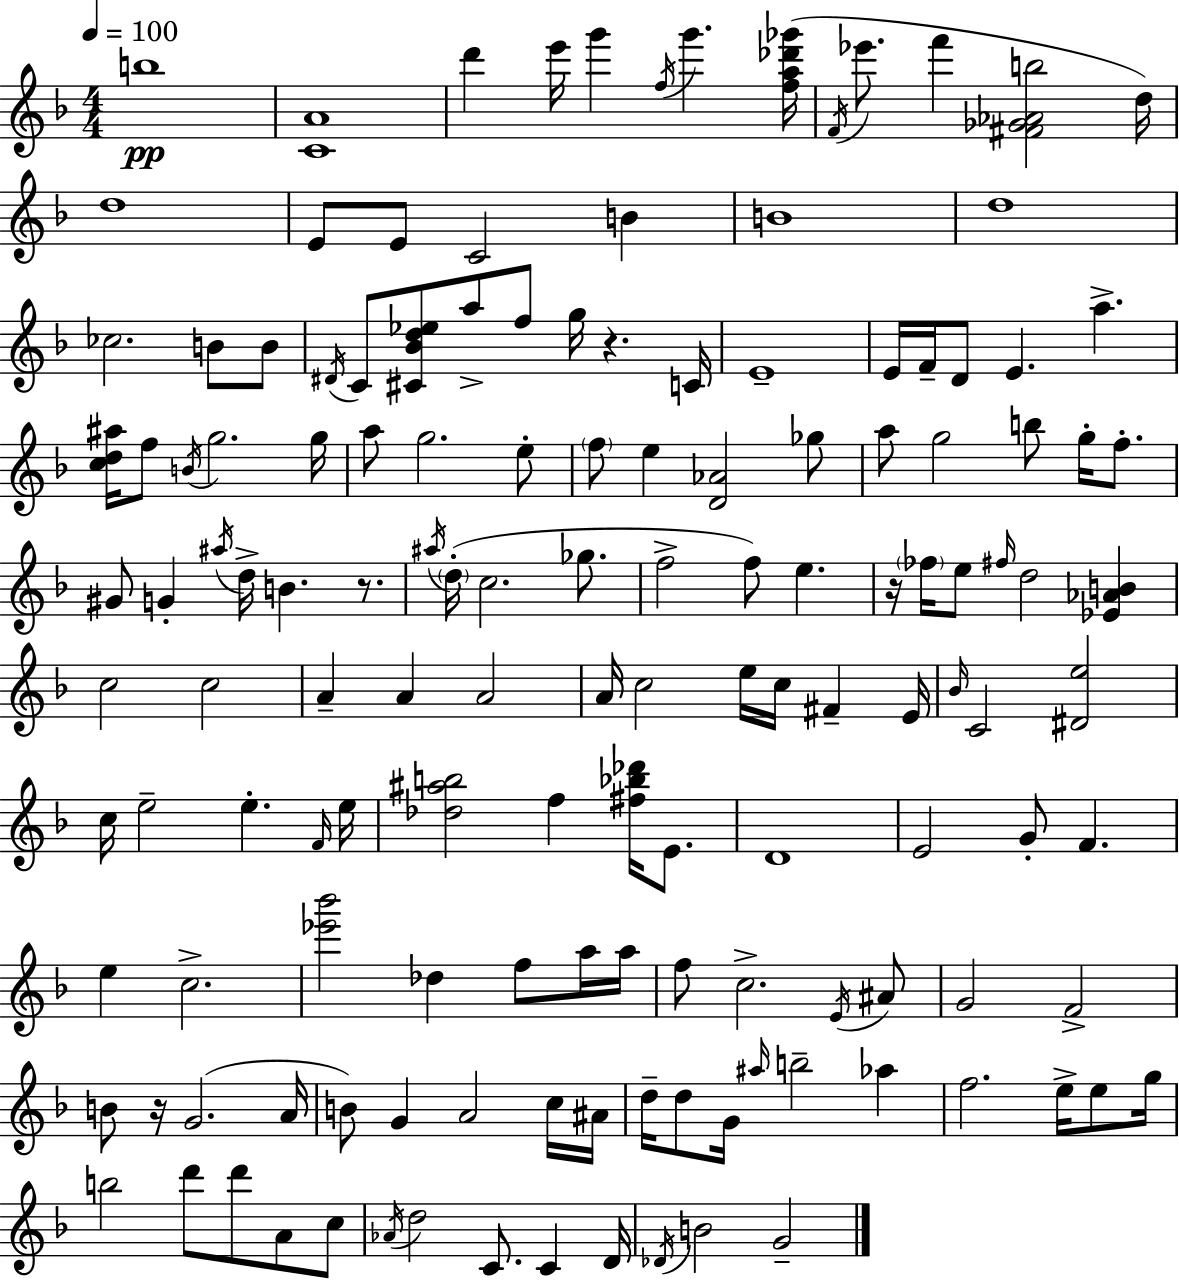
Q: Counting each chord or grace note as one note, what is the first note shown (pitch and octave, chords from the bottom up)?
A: B5